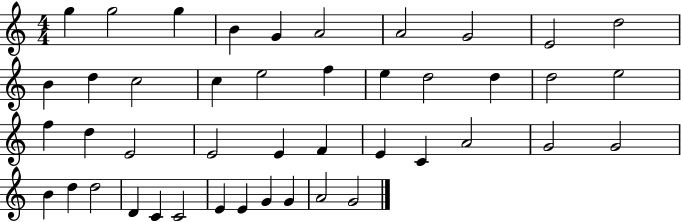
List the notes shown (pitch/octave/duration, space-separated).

G5/q G5/h G5/q B4/q G4/q A4/h A4/h G4/h E4/h D5/h B4/q D5/q C5/h C5/q E5/h F5/q E5/q D5/h D5/q D5/h E5/h F5/q D5/q E4/h E4/h E4/q F4/q E4/q C4/q A4/h G4/h G4/h B4/q D5/q D5/h D4/q C4/q C4/h E4/q E4/q G4/q G4/q A4/h G4/h